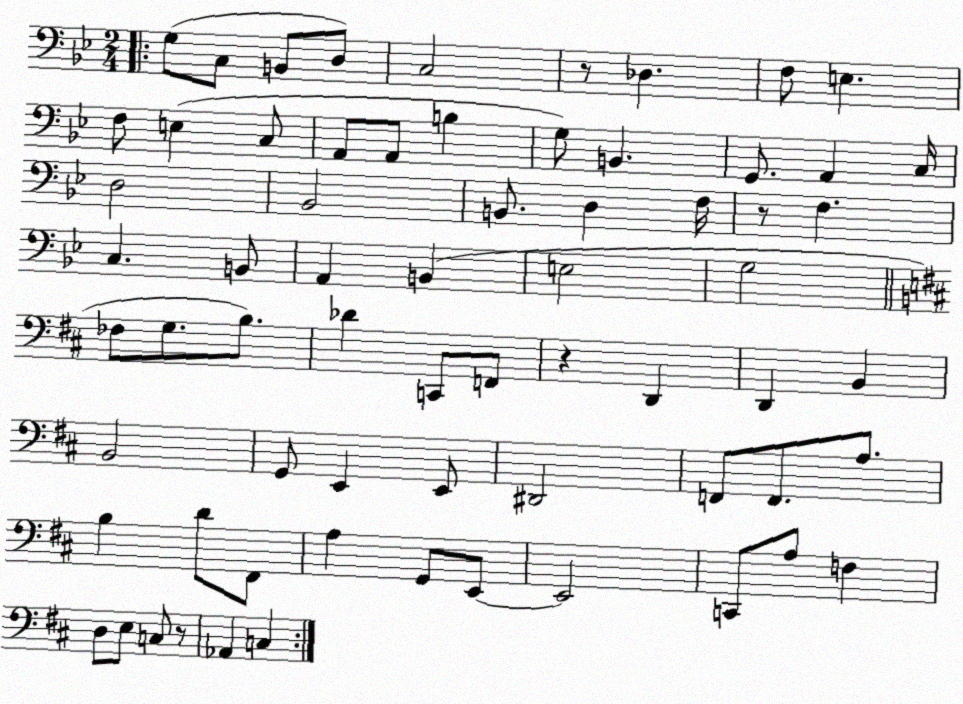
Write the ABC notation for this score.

X:1
T:
M:2/4
L:1/8
K:Bb clef=bass
|: (G, C, =B,, D,) | C,4 | z _D,3 | F, =E,3 |
F, (=E,2 C, | A,, A,, =B,2 | G,) =B,,3 | G,,3/2 A,,2 C,/2 |
D,4 | B,,4 | =B,,3/2 D,2 F,/2 | z F,3 |
C,3 =B,, | A,,2 (=B,,2 | =E,4 | G,4 ||
K:D clef=bass
_F, G,3/2 B,3/2) | _D2 =C,, =F,, | z2 D,,2 | D,,2 B,,2 |
B,,4 | G,, E,,2 E,, | ^D,,4 | =F,, =F,,3/2 A,3/2 |
B,2 D F,, | A,2 G,, E,,- | E,,4 | =C,, A, =F,2 |
D, E, =C, z | _A,,2 =C,2 :|